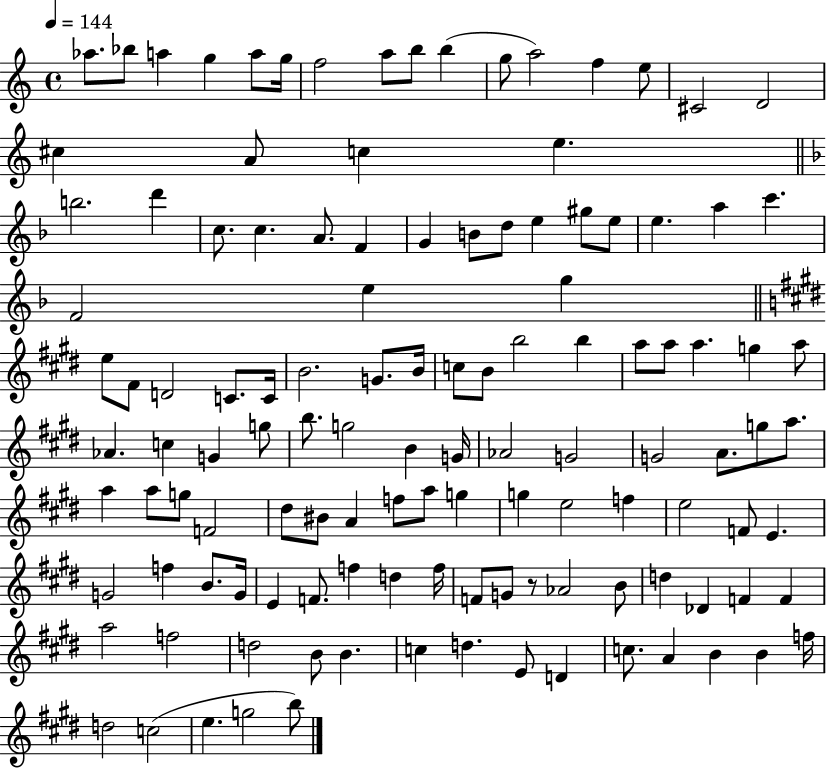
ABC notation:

X:1
T:
M:C
L:1/8
Q:1/4=144
K:C
_a3/2 _b =a2 g2 =a g/2 | f4 a b (b2 | g a4) f2 e | ^C4 D4 |
^c2 A =c2 e3 ||
K:F
=b6 d'2 | c3/2 c3 A3/2 F2 | G2 =B d e2 ^g e | e3 a2 c'3 |
F4 e2 g2 ||
K:E
e F =D4 =C3/2 =C/2 | B6 =G3/2 B/2 | =c B b4 b2 | a a a3 =g2 a |
_A3 =c2 =G2 =g | b3/2 =g4 B2 =G/2 | _A4 =G4 | =G4 A3/2 =g a3/2 |
a2 a =g =F4 | d ^B A2 =f a =g2 | =g2 e4 =f2 | e4 =F E3 |
=G4 =f2 B3/2 =G/2 | E2 =F3/2 =f2 =d2 =f/2 | =F =G z _A4 B | =d2 _D2 =F2 =F2 |
a4 =f4 | =d4 B B3 | =c2 =d3 E =D2 | =c3/2 A2 B2 B2 =f/2 |
=d4 (=c4 | e3 =g4 b) |]